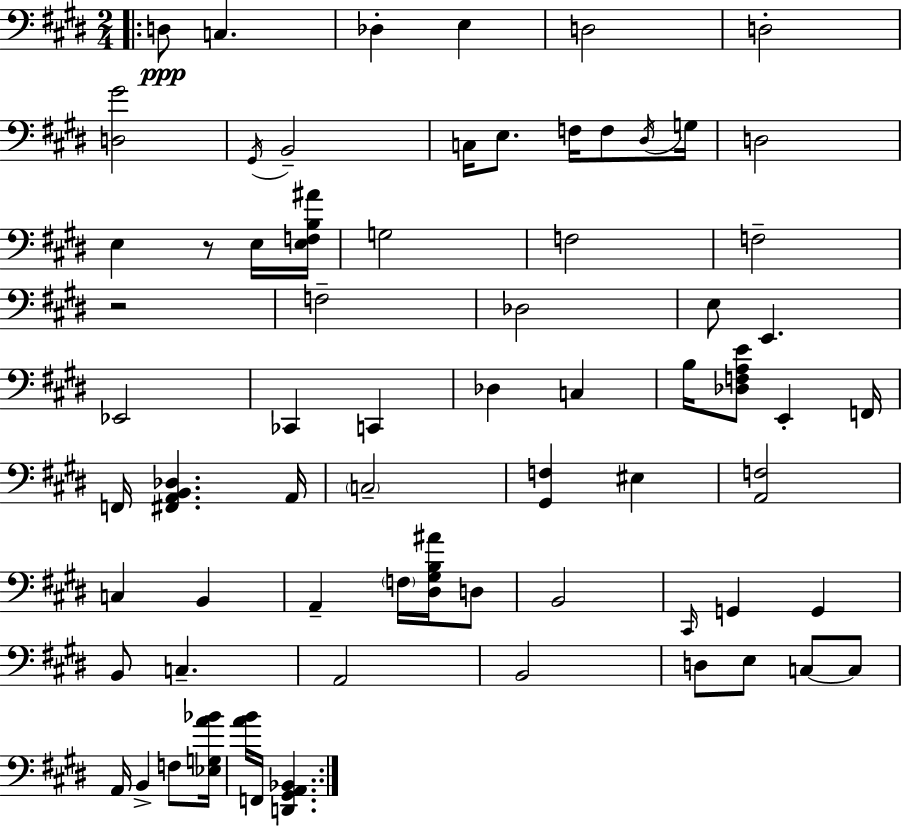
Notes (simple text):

D3/e C3/q. Db3/q E3/q D3/h D3/h [D3,G#4]/h {G#2/s} B2/h C3/s E3/e. F3/s F3/e {D#3/s} G3/s D3/h E3/q R/e E3/s [E3,F3,B3,A#4]/s G3/h F3/h F3/h R/h F3/h Db3/h E3/e E2/q. Eb2/h Cb2/q C2/q Db3/q C3/q B3/s [Db3,F3,A3,E4]/e E2/q F2/s F2/s [F#2,A2,B2,Db3]/q. A2/s C3/h [G#2,F3]/q E#3/q [A2,F3]/h C3/q B2/q A2/q F3/s [D#3,G#3,B3,A#4]/s D3/e B2/h {C#2/s} G2/q G2/q B2/e C3/q. A2/h B2/h D3/e E3/e C3/e C3/e A2/s B2/q F3/e [Eb3,G3,A4,Bb4]/s [A4,B4]/s F2/s [D2,G#2,A2,Bb2]/q.